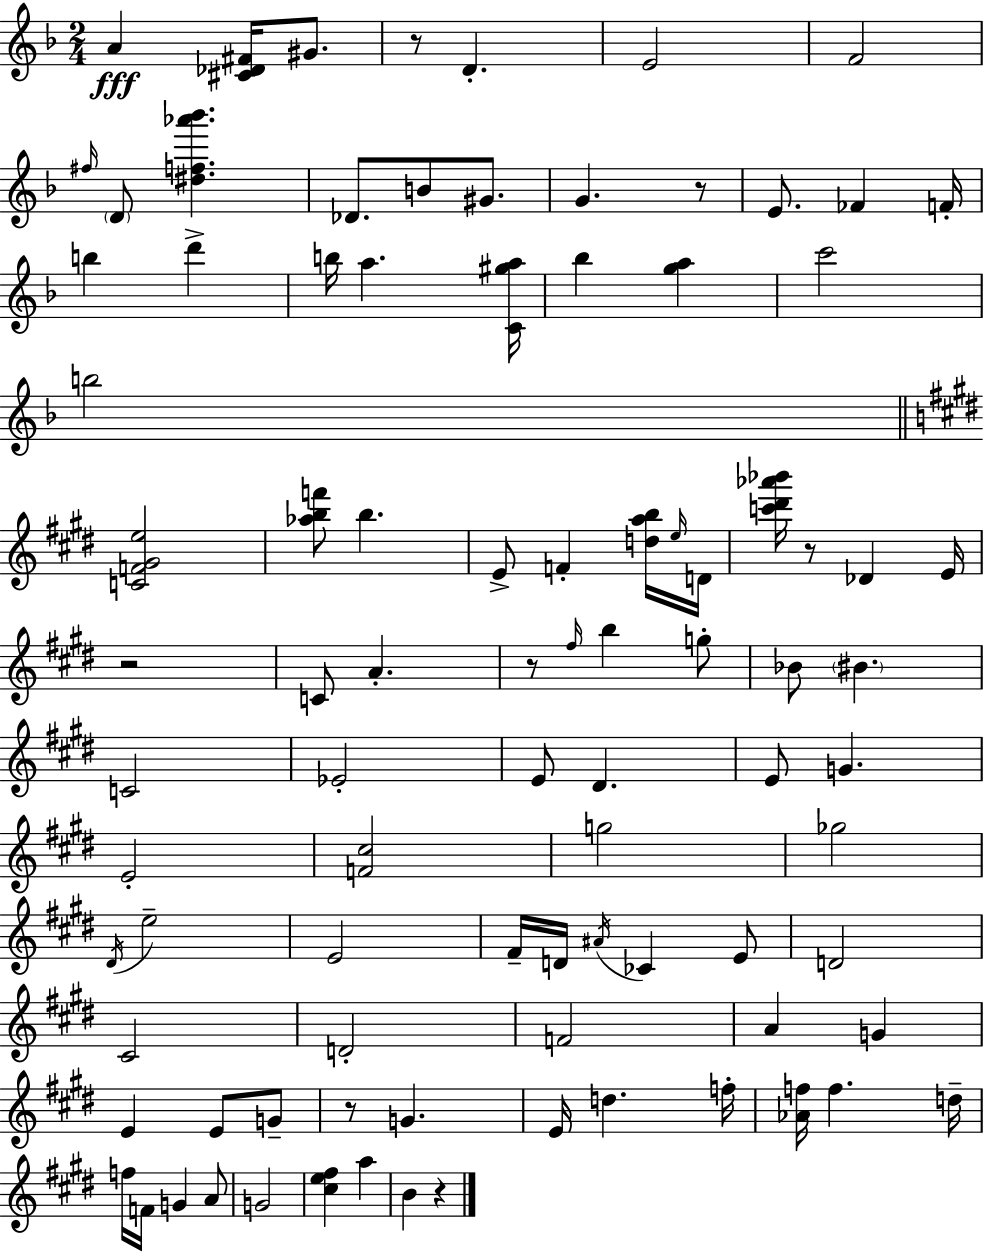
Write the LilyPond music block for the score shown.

{
  \clef treble
  \numericTimeSignature
  \time 2/4
  \key f \major
  a'4\fff <cis' des' fis'>16 gis'8. | r8 d'4.-. | e'2 | f'2 | \break \grace { fis''16 } \parenthesize d'8 <dis'' f'' aes''' bes'''>4. | des'8. b'8 gis'8. | g'4. r8 | e'8. fes'4 f'16-. | \break b''4 d'''4-> | b''16 a''4. <c' gis'' a''>16 | bes''4 <g'' a''>4 | c'''2 | \break b''2 | \bar "||" \break \key e \major <c' f' gis' e''>2 | <aes'' b'' f'''>8 b''4. | e'8-> f'4-. <d'' a'' b''>16 \grace { e''16 } d'16 | <c''' dis''' aes''' bes'''>16 r8 des'4 e'16 | \break r2 | c'8 a'4.-. | r8 \grace { fis''16 } b''4 g''8-. | bes'8 \parenthesize bis'4. | \break c'2 | ees'2-. | e'8 dis'4. | e'8 g'4. | \break e'2-. | <f' cis''>2 | g''2 | ges''2 | \break \acciaccatura { dis'16 } e''2-- | e'2 | fis'16-- d'16 \acciaccatura { ais'16 } ces'4 e'8 | d'2 | \break cis'2 | d'2-. | f'2 | a'4 g'4 | \break e'4 e'8 g'8-- | r8 g'4. | e'16 d''4. f''16-. | <aes' f''>16 f''4. d''16-- | \break f''16 f'16 g'4 a'8 | g'2 | <cis'' e'' fis''>4 a''4 | b'4 r4 | \break \bar "|."
}